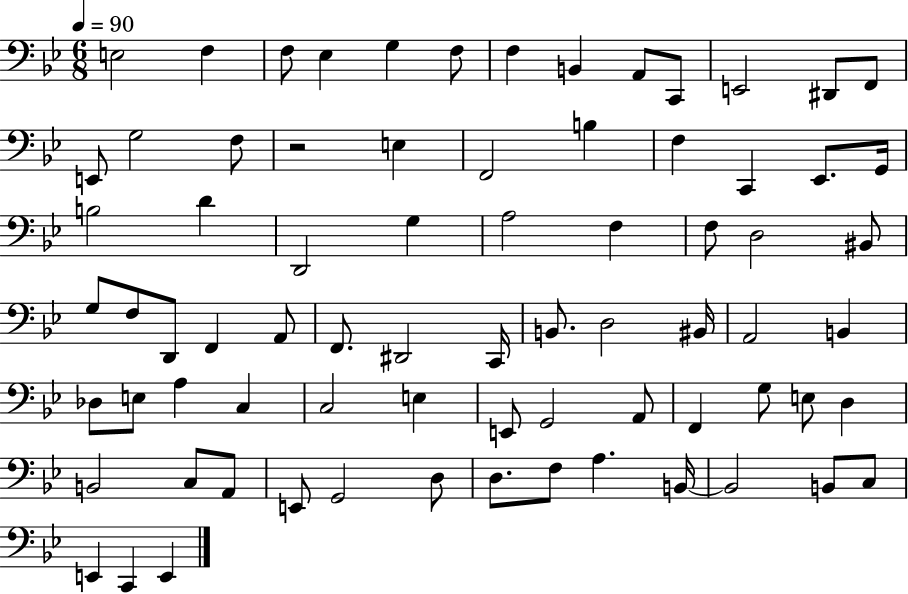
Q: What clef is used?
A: bass